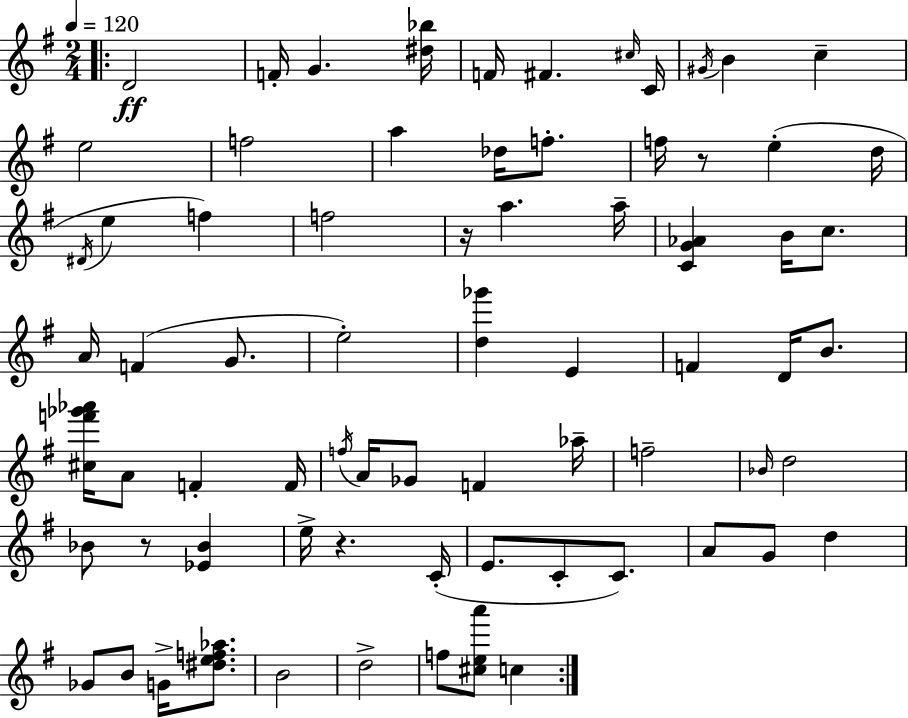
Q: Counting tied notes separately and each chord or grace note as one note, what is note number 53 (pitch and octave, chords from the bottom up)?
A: C4